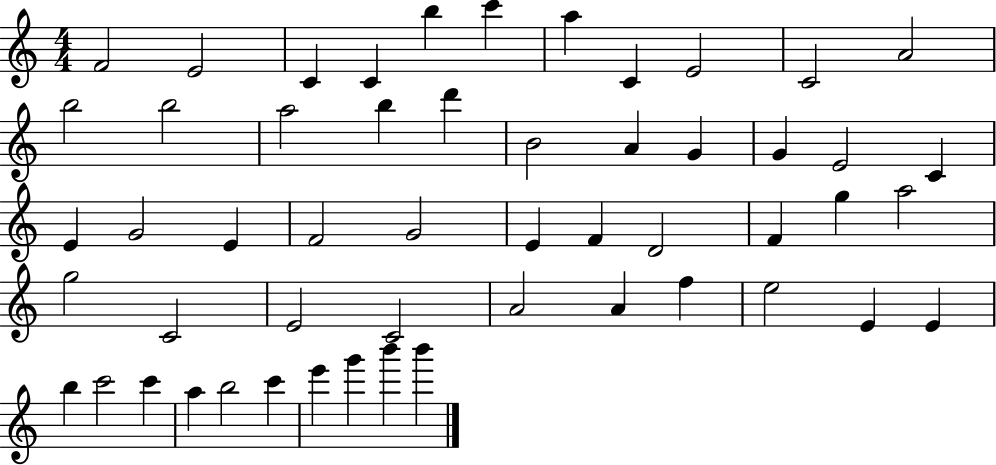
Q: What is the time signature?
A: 4/4